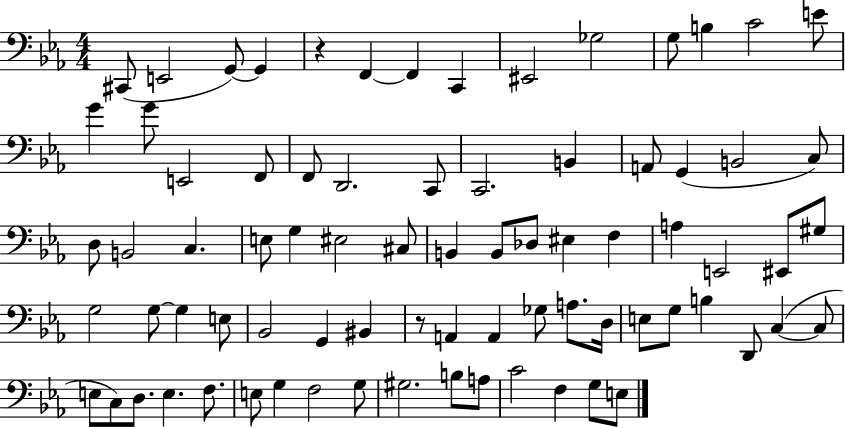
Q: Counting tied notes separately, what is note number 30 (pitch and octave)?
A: E3